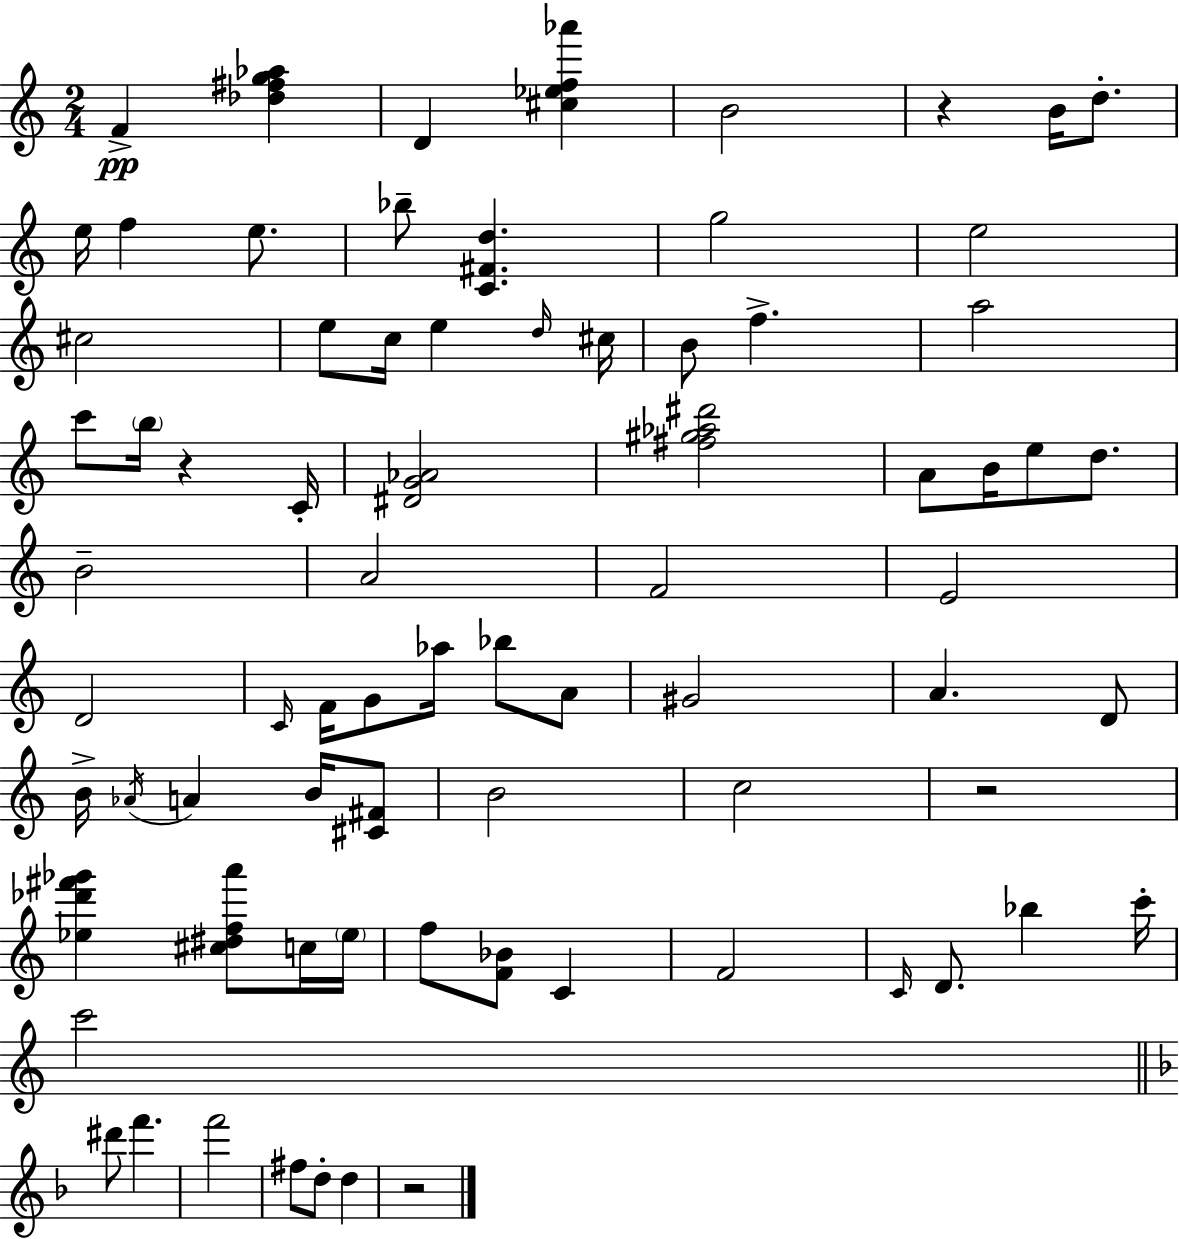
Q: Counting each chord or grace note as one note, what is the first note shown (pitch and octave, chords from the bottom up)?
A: F4